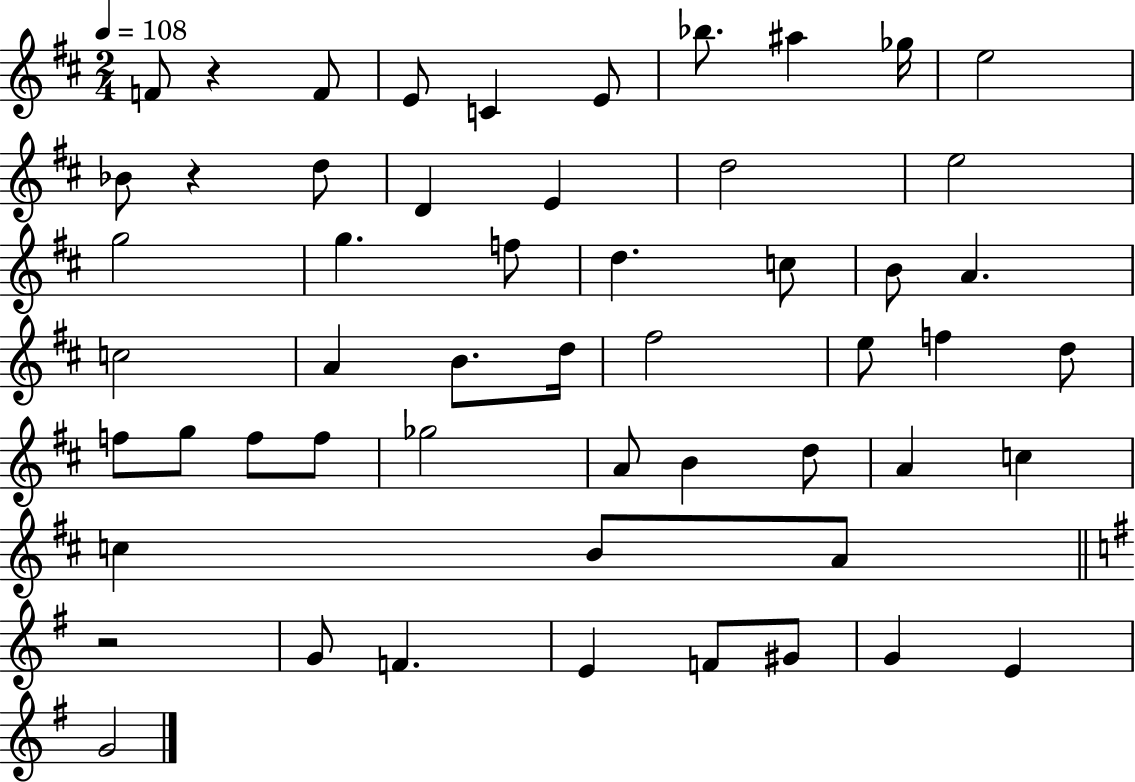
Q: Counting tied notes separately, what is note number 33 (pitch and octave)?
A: F5